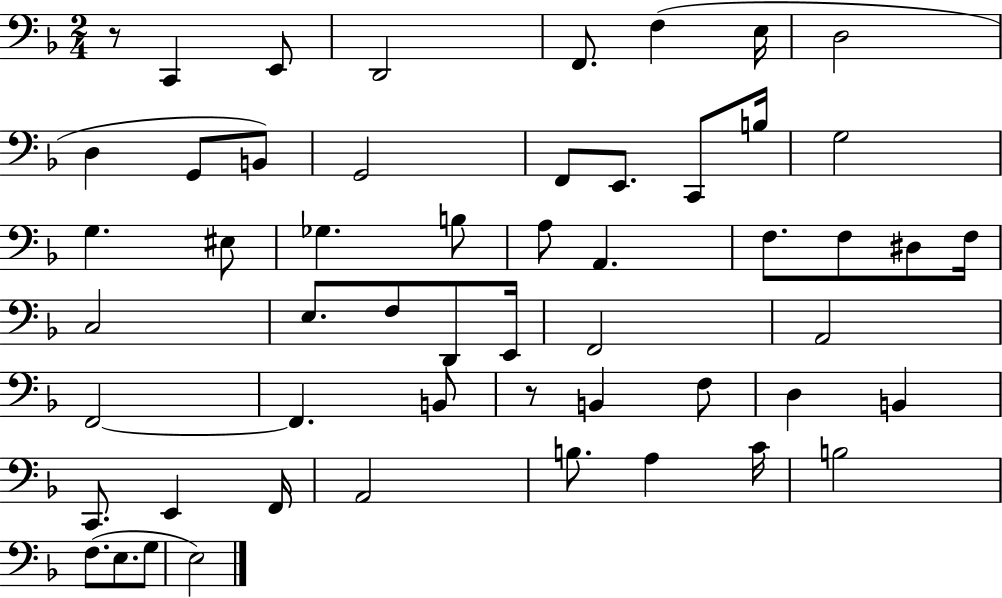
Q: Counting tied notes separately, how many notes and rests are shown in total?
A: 54